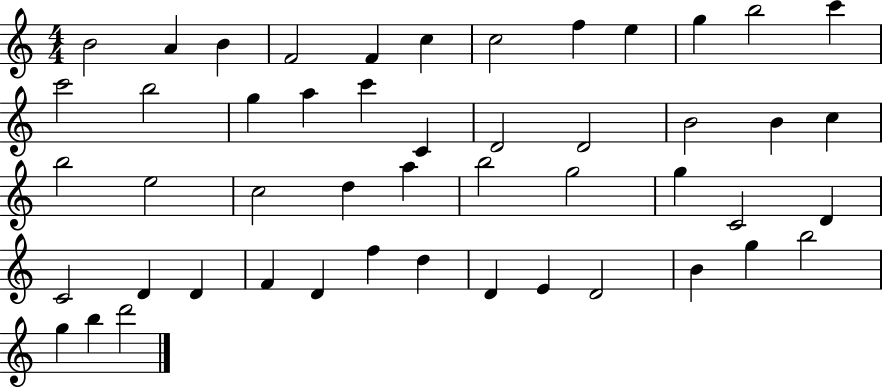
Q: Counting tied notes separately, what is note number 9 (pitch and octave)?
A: E5